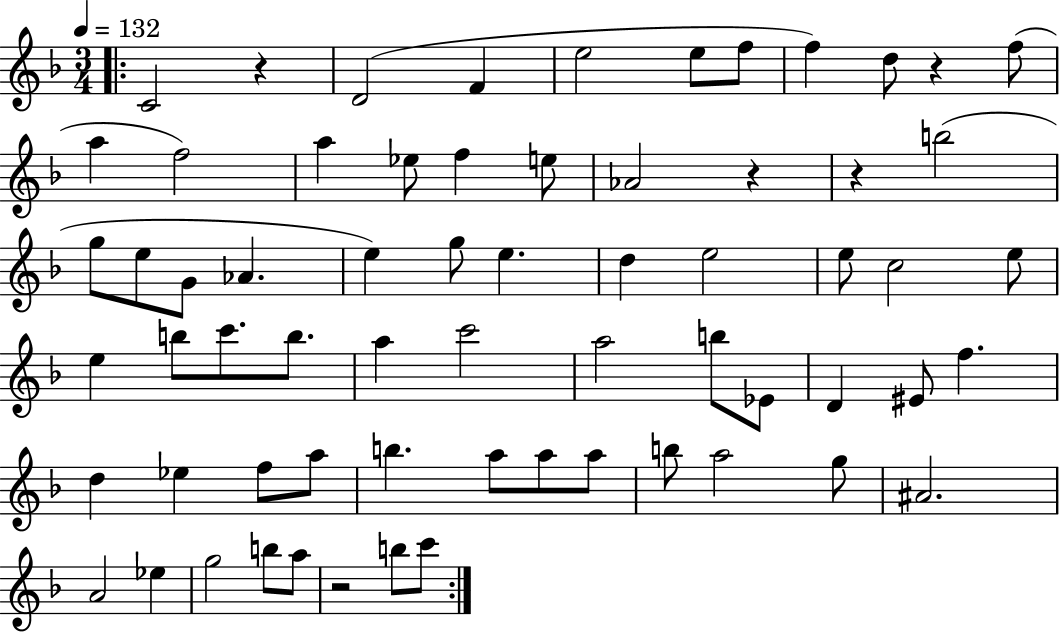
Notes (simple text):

C4/h R/q D4/h F4/q E5/h E5/e F5/e F5/q D5/e R/q F5/e A5/q F5/h A5/q Eb5/e F5/q E5/e Ab4/h R/q R/q B5/h G5/e E5/e G4/e Ab4/q. E5/q G5/e E5/q. D5/q E5/h E5/e C5/h E5/e E5/q B5/e C6/e. B5/e. A5/q C6/h A5/h B5/e Eb4/e D4/q E#4/e F5/q. D5/q Eb5/q F5/e A5/e B5/q. A5/e A5/e A5/e B5/e A5/h G5/e A#4/h. A4/h Eb5/q G5/h B5/e A5/e R/h B5/e C6/e